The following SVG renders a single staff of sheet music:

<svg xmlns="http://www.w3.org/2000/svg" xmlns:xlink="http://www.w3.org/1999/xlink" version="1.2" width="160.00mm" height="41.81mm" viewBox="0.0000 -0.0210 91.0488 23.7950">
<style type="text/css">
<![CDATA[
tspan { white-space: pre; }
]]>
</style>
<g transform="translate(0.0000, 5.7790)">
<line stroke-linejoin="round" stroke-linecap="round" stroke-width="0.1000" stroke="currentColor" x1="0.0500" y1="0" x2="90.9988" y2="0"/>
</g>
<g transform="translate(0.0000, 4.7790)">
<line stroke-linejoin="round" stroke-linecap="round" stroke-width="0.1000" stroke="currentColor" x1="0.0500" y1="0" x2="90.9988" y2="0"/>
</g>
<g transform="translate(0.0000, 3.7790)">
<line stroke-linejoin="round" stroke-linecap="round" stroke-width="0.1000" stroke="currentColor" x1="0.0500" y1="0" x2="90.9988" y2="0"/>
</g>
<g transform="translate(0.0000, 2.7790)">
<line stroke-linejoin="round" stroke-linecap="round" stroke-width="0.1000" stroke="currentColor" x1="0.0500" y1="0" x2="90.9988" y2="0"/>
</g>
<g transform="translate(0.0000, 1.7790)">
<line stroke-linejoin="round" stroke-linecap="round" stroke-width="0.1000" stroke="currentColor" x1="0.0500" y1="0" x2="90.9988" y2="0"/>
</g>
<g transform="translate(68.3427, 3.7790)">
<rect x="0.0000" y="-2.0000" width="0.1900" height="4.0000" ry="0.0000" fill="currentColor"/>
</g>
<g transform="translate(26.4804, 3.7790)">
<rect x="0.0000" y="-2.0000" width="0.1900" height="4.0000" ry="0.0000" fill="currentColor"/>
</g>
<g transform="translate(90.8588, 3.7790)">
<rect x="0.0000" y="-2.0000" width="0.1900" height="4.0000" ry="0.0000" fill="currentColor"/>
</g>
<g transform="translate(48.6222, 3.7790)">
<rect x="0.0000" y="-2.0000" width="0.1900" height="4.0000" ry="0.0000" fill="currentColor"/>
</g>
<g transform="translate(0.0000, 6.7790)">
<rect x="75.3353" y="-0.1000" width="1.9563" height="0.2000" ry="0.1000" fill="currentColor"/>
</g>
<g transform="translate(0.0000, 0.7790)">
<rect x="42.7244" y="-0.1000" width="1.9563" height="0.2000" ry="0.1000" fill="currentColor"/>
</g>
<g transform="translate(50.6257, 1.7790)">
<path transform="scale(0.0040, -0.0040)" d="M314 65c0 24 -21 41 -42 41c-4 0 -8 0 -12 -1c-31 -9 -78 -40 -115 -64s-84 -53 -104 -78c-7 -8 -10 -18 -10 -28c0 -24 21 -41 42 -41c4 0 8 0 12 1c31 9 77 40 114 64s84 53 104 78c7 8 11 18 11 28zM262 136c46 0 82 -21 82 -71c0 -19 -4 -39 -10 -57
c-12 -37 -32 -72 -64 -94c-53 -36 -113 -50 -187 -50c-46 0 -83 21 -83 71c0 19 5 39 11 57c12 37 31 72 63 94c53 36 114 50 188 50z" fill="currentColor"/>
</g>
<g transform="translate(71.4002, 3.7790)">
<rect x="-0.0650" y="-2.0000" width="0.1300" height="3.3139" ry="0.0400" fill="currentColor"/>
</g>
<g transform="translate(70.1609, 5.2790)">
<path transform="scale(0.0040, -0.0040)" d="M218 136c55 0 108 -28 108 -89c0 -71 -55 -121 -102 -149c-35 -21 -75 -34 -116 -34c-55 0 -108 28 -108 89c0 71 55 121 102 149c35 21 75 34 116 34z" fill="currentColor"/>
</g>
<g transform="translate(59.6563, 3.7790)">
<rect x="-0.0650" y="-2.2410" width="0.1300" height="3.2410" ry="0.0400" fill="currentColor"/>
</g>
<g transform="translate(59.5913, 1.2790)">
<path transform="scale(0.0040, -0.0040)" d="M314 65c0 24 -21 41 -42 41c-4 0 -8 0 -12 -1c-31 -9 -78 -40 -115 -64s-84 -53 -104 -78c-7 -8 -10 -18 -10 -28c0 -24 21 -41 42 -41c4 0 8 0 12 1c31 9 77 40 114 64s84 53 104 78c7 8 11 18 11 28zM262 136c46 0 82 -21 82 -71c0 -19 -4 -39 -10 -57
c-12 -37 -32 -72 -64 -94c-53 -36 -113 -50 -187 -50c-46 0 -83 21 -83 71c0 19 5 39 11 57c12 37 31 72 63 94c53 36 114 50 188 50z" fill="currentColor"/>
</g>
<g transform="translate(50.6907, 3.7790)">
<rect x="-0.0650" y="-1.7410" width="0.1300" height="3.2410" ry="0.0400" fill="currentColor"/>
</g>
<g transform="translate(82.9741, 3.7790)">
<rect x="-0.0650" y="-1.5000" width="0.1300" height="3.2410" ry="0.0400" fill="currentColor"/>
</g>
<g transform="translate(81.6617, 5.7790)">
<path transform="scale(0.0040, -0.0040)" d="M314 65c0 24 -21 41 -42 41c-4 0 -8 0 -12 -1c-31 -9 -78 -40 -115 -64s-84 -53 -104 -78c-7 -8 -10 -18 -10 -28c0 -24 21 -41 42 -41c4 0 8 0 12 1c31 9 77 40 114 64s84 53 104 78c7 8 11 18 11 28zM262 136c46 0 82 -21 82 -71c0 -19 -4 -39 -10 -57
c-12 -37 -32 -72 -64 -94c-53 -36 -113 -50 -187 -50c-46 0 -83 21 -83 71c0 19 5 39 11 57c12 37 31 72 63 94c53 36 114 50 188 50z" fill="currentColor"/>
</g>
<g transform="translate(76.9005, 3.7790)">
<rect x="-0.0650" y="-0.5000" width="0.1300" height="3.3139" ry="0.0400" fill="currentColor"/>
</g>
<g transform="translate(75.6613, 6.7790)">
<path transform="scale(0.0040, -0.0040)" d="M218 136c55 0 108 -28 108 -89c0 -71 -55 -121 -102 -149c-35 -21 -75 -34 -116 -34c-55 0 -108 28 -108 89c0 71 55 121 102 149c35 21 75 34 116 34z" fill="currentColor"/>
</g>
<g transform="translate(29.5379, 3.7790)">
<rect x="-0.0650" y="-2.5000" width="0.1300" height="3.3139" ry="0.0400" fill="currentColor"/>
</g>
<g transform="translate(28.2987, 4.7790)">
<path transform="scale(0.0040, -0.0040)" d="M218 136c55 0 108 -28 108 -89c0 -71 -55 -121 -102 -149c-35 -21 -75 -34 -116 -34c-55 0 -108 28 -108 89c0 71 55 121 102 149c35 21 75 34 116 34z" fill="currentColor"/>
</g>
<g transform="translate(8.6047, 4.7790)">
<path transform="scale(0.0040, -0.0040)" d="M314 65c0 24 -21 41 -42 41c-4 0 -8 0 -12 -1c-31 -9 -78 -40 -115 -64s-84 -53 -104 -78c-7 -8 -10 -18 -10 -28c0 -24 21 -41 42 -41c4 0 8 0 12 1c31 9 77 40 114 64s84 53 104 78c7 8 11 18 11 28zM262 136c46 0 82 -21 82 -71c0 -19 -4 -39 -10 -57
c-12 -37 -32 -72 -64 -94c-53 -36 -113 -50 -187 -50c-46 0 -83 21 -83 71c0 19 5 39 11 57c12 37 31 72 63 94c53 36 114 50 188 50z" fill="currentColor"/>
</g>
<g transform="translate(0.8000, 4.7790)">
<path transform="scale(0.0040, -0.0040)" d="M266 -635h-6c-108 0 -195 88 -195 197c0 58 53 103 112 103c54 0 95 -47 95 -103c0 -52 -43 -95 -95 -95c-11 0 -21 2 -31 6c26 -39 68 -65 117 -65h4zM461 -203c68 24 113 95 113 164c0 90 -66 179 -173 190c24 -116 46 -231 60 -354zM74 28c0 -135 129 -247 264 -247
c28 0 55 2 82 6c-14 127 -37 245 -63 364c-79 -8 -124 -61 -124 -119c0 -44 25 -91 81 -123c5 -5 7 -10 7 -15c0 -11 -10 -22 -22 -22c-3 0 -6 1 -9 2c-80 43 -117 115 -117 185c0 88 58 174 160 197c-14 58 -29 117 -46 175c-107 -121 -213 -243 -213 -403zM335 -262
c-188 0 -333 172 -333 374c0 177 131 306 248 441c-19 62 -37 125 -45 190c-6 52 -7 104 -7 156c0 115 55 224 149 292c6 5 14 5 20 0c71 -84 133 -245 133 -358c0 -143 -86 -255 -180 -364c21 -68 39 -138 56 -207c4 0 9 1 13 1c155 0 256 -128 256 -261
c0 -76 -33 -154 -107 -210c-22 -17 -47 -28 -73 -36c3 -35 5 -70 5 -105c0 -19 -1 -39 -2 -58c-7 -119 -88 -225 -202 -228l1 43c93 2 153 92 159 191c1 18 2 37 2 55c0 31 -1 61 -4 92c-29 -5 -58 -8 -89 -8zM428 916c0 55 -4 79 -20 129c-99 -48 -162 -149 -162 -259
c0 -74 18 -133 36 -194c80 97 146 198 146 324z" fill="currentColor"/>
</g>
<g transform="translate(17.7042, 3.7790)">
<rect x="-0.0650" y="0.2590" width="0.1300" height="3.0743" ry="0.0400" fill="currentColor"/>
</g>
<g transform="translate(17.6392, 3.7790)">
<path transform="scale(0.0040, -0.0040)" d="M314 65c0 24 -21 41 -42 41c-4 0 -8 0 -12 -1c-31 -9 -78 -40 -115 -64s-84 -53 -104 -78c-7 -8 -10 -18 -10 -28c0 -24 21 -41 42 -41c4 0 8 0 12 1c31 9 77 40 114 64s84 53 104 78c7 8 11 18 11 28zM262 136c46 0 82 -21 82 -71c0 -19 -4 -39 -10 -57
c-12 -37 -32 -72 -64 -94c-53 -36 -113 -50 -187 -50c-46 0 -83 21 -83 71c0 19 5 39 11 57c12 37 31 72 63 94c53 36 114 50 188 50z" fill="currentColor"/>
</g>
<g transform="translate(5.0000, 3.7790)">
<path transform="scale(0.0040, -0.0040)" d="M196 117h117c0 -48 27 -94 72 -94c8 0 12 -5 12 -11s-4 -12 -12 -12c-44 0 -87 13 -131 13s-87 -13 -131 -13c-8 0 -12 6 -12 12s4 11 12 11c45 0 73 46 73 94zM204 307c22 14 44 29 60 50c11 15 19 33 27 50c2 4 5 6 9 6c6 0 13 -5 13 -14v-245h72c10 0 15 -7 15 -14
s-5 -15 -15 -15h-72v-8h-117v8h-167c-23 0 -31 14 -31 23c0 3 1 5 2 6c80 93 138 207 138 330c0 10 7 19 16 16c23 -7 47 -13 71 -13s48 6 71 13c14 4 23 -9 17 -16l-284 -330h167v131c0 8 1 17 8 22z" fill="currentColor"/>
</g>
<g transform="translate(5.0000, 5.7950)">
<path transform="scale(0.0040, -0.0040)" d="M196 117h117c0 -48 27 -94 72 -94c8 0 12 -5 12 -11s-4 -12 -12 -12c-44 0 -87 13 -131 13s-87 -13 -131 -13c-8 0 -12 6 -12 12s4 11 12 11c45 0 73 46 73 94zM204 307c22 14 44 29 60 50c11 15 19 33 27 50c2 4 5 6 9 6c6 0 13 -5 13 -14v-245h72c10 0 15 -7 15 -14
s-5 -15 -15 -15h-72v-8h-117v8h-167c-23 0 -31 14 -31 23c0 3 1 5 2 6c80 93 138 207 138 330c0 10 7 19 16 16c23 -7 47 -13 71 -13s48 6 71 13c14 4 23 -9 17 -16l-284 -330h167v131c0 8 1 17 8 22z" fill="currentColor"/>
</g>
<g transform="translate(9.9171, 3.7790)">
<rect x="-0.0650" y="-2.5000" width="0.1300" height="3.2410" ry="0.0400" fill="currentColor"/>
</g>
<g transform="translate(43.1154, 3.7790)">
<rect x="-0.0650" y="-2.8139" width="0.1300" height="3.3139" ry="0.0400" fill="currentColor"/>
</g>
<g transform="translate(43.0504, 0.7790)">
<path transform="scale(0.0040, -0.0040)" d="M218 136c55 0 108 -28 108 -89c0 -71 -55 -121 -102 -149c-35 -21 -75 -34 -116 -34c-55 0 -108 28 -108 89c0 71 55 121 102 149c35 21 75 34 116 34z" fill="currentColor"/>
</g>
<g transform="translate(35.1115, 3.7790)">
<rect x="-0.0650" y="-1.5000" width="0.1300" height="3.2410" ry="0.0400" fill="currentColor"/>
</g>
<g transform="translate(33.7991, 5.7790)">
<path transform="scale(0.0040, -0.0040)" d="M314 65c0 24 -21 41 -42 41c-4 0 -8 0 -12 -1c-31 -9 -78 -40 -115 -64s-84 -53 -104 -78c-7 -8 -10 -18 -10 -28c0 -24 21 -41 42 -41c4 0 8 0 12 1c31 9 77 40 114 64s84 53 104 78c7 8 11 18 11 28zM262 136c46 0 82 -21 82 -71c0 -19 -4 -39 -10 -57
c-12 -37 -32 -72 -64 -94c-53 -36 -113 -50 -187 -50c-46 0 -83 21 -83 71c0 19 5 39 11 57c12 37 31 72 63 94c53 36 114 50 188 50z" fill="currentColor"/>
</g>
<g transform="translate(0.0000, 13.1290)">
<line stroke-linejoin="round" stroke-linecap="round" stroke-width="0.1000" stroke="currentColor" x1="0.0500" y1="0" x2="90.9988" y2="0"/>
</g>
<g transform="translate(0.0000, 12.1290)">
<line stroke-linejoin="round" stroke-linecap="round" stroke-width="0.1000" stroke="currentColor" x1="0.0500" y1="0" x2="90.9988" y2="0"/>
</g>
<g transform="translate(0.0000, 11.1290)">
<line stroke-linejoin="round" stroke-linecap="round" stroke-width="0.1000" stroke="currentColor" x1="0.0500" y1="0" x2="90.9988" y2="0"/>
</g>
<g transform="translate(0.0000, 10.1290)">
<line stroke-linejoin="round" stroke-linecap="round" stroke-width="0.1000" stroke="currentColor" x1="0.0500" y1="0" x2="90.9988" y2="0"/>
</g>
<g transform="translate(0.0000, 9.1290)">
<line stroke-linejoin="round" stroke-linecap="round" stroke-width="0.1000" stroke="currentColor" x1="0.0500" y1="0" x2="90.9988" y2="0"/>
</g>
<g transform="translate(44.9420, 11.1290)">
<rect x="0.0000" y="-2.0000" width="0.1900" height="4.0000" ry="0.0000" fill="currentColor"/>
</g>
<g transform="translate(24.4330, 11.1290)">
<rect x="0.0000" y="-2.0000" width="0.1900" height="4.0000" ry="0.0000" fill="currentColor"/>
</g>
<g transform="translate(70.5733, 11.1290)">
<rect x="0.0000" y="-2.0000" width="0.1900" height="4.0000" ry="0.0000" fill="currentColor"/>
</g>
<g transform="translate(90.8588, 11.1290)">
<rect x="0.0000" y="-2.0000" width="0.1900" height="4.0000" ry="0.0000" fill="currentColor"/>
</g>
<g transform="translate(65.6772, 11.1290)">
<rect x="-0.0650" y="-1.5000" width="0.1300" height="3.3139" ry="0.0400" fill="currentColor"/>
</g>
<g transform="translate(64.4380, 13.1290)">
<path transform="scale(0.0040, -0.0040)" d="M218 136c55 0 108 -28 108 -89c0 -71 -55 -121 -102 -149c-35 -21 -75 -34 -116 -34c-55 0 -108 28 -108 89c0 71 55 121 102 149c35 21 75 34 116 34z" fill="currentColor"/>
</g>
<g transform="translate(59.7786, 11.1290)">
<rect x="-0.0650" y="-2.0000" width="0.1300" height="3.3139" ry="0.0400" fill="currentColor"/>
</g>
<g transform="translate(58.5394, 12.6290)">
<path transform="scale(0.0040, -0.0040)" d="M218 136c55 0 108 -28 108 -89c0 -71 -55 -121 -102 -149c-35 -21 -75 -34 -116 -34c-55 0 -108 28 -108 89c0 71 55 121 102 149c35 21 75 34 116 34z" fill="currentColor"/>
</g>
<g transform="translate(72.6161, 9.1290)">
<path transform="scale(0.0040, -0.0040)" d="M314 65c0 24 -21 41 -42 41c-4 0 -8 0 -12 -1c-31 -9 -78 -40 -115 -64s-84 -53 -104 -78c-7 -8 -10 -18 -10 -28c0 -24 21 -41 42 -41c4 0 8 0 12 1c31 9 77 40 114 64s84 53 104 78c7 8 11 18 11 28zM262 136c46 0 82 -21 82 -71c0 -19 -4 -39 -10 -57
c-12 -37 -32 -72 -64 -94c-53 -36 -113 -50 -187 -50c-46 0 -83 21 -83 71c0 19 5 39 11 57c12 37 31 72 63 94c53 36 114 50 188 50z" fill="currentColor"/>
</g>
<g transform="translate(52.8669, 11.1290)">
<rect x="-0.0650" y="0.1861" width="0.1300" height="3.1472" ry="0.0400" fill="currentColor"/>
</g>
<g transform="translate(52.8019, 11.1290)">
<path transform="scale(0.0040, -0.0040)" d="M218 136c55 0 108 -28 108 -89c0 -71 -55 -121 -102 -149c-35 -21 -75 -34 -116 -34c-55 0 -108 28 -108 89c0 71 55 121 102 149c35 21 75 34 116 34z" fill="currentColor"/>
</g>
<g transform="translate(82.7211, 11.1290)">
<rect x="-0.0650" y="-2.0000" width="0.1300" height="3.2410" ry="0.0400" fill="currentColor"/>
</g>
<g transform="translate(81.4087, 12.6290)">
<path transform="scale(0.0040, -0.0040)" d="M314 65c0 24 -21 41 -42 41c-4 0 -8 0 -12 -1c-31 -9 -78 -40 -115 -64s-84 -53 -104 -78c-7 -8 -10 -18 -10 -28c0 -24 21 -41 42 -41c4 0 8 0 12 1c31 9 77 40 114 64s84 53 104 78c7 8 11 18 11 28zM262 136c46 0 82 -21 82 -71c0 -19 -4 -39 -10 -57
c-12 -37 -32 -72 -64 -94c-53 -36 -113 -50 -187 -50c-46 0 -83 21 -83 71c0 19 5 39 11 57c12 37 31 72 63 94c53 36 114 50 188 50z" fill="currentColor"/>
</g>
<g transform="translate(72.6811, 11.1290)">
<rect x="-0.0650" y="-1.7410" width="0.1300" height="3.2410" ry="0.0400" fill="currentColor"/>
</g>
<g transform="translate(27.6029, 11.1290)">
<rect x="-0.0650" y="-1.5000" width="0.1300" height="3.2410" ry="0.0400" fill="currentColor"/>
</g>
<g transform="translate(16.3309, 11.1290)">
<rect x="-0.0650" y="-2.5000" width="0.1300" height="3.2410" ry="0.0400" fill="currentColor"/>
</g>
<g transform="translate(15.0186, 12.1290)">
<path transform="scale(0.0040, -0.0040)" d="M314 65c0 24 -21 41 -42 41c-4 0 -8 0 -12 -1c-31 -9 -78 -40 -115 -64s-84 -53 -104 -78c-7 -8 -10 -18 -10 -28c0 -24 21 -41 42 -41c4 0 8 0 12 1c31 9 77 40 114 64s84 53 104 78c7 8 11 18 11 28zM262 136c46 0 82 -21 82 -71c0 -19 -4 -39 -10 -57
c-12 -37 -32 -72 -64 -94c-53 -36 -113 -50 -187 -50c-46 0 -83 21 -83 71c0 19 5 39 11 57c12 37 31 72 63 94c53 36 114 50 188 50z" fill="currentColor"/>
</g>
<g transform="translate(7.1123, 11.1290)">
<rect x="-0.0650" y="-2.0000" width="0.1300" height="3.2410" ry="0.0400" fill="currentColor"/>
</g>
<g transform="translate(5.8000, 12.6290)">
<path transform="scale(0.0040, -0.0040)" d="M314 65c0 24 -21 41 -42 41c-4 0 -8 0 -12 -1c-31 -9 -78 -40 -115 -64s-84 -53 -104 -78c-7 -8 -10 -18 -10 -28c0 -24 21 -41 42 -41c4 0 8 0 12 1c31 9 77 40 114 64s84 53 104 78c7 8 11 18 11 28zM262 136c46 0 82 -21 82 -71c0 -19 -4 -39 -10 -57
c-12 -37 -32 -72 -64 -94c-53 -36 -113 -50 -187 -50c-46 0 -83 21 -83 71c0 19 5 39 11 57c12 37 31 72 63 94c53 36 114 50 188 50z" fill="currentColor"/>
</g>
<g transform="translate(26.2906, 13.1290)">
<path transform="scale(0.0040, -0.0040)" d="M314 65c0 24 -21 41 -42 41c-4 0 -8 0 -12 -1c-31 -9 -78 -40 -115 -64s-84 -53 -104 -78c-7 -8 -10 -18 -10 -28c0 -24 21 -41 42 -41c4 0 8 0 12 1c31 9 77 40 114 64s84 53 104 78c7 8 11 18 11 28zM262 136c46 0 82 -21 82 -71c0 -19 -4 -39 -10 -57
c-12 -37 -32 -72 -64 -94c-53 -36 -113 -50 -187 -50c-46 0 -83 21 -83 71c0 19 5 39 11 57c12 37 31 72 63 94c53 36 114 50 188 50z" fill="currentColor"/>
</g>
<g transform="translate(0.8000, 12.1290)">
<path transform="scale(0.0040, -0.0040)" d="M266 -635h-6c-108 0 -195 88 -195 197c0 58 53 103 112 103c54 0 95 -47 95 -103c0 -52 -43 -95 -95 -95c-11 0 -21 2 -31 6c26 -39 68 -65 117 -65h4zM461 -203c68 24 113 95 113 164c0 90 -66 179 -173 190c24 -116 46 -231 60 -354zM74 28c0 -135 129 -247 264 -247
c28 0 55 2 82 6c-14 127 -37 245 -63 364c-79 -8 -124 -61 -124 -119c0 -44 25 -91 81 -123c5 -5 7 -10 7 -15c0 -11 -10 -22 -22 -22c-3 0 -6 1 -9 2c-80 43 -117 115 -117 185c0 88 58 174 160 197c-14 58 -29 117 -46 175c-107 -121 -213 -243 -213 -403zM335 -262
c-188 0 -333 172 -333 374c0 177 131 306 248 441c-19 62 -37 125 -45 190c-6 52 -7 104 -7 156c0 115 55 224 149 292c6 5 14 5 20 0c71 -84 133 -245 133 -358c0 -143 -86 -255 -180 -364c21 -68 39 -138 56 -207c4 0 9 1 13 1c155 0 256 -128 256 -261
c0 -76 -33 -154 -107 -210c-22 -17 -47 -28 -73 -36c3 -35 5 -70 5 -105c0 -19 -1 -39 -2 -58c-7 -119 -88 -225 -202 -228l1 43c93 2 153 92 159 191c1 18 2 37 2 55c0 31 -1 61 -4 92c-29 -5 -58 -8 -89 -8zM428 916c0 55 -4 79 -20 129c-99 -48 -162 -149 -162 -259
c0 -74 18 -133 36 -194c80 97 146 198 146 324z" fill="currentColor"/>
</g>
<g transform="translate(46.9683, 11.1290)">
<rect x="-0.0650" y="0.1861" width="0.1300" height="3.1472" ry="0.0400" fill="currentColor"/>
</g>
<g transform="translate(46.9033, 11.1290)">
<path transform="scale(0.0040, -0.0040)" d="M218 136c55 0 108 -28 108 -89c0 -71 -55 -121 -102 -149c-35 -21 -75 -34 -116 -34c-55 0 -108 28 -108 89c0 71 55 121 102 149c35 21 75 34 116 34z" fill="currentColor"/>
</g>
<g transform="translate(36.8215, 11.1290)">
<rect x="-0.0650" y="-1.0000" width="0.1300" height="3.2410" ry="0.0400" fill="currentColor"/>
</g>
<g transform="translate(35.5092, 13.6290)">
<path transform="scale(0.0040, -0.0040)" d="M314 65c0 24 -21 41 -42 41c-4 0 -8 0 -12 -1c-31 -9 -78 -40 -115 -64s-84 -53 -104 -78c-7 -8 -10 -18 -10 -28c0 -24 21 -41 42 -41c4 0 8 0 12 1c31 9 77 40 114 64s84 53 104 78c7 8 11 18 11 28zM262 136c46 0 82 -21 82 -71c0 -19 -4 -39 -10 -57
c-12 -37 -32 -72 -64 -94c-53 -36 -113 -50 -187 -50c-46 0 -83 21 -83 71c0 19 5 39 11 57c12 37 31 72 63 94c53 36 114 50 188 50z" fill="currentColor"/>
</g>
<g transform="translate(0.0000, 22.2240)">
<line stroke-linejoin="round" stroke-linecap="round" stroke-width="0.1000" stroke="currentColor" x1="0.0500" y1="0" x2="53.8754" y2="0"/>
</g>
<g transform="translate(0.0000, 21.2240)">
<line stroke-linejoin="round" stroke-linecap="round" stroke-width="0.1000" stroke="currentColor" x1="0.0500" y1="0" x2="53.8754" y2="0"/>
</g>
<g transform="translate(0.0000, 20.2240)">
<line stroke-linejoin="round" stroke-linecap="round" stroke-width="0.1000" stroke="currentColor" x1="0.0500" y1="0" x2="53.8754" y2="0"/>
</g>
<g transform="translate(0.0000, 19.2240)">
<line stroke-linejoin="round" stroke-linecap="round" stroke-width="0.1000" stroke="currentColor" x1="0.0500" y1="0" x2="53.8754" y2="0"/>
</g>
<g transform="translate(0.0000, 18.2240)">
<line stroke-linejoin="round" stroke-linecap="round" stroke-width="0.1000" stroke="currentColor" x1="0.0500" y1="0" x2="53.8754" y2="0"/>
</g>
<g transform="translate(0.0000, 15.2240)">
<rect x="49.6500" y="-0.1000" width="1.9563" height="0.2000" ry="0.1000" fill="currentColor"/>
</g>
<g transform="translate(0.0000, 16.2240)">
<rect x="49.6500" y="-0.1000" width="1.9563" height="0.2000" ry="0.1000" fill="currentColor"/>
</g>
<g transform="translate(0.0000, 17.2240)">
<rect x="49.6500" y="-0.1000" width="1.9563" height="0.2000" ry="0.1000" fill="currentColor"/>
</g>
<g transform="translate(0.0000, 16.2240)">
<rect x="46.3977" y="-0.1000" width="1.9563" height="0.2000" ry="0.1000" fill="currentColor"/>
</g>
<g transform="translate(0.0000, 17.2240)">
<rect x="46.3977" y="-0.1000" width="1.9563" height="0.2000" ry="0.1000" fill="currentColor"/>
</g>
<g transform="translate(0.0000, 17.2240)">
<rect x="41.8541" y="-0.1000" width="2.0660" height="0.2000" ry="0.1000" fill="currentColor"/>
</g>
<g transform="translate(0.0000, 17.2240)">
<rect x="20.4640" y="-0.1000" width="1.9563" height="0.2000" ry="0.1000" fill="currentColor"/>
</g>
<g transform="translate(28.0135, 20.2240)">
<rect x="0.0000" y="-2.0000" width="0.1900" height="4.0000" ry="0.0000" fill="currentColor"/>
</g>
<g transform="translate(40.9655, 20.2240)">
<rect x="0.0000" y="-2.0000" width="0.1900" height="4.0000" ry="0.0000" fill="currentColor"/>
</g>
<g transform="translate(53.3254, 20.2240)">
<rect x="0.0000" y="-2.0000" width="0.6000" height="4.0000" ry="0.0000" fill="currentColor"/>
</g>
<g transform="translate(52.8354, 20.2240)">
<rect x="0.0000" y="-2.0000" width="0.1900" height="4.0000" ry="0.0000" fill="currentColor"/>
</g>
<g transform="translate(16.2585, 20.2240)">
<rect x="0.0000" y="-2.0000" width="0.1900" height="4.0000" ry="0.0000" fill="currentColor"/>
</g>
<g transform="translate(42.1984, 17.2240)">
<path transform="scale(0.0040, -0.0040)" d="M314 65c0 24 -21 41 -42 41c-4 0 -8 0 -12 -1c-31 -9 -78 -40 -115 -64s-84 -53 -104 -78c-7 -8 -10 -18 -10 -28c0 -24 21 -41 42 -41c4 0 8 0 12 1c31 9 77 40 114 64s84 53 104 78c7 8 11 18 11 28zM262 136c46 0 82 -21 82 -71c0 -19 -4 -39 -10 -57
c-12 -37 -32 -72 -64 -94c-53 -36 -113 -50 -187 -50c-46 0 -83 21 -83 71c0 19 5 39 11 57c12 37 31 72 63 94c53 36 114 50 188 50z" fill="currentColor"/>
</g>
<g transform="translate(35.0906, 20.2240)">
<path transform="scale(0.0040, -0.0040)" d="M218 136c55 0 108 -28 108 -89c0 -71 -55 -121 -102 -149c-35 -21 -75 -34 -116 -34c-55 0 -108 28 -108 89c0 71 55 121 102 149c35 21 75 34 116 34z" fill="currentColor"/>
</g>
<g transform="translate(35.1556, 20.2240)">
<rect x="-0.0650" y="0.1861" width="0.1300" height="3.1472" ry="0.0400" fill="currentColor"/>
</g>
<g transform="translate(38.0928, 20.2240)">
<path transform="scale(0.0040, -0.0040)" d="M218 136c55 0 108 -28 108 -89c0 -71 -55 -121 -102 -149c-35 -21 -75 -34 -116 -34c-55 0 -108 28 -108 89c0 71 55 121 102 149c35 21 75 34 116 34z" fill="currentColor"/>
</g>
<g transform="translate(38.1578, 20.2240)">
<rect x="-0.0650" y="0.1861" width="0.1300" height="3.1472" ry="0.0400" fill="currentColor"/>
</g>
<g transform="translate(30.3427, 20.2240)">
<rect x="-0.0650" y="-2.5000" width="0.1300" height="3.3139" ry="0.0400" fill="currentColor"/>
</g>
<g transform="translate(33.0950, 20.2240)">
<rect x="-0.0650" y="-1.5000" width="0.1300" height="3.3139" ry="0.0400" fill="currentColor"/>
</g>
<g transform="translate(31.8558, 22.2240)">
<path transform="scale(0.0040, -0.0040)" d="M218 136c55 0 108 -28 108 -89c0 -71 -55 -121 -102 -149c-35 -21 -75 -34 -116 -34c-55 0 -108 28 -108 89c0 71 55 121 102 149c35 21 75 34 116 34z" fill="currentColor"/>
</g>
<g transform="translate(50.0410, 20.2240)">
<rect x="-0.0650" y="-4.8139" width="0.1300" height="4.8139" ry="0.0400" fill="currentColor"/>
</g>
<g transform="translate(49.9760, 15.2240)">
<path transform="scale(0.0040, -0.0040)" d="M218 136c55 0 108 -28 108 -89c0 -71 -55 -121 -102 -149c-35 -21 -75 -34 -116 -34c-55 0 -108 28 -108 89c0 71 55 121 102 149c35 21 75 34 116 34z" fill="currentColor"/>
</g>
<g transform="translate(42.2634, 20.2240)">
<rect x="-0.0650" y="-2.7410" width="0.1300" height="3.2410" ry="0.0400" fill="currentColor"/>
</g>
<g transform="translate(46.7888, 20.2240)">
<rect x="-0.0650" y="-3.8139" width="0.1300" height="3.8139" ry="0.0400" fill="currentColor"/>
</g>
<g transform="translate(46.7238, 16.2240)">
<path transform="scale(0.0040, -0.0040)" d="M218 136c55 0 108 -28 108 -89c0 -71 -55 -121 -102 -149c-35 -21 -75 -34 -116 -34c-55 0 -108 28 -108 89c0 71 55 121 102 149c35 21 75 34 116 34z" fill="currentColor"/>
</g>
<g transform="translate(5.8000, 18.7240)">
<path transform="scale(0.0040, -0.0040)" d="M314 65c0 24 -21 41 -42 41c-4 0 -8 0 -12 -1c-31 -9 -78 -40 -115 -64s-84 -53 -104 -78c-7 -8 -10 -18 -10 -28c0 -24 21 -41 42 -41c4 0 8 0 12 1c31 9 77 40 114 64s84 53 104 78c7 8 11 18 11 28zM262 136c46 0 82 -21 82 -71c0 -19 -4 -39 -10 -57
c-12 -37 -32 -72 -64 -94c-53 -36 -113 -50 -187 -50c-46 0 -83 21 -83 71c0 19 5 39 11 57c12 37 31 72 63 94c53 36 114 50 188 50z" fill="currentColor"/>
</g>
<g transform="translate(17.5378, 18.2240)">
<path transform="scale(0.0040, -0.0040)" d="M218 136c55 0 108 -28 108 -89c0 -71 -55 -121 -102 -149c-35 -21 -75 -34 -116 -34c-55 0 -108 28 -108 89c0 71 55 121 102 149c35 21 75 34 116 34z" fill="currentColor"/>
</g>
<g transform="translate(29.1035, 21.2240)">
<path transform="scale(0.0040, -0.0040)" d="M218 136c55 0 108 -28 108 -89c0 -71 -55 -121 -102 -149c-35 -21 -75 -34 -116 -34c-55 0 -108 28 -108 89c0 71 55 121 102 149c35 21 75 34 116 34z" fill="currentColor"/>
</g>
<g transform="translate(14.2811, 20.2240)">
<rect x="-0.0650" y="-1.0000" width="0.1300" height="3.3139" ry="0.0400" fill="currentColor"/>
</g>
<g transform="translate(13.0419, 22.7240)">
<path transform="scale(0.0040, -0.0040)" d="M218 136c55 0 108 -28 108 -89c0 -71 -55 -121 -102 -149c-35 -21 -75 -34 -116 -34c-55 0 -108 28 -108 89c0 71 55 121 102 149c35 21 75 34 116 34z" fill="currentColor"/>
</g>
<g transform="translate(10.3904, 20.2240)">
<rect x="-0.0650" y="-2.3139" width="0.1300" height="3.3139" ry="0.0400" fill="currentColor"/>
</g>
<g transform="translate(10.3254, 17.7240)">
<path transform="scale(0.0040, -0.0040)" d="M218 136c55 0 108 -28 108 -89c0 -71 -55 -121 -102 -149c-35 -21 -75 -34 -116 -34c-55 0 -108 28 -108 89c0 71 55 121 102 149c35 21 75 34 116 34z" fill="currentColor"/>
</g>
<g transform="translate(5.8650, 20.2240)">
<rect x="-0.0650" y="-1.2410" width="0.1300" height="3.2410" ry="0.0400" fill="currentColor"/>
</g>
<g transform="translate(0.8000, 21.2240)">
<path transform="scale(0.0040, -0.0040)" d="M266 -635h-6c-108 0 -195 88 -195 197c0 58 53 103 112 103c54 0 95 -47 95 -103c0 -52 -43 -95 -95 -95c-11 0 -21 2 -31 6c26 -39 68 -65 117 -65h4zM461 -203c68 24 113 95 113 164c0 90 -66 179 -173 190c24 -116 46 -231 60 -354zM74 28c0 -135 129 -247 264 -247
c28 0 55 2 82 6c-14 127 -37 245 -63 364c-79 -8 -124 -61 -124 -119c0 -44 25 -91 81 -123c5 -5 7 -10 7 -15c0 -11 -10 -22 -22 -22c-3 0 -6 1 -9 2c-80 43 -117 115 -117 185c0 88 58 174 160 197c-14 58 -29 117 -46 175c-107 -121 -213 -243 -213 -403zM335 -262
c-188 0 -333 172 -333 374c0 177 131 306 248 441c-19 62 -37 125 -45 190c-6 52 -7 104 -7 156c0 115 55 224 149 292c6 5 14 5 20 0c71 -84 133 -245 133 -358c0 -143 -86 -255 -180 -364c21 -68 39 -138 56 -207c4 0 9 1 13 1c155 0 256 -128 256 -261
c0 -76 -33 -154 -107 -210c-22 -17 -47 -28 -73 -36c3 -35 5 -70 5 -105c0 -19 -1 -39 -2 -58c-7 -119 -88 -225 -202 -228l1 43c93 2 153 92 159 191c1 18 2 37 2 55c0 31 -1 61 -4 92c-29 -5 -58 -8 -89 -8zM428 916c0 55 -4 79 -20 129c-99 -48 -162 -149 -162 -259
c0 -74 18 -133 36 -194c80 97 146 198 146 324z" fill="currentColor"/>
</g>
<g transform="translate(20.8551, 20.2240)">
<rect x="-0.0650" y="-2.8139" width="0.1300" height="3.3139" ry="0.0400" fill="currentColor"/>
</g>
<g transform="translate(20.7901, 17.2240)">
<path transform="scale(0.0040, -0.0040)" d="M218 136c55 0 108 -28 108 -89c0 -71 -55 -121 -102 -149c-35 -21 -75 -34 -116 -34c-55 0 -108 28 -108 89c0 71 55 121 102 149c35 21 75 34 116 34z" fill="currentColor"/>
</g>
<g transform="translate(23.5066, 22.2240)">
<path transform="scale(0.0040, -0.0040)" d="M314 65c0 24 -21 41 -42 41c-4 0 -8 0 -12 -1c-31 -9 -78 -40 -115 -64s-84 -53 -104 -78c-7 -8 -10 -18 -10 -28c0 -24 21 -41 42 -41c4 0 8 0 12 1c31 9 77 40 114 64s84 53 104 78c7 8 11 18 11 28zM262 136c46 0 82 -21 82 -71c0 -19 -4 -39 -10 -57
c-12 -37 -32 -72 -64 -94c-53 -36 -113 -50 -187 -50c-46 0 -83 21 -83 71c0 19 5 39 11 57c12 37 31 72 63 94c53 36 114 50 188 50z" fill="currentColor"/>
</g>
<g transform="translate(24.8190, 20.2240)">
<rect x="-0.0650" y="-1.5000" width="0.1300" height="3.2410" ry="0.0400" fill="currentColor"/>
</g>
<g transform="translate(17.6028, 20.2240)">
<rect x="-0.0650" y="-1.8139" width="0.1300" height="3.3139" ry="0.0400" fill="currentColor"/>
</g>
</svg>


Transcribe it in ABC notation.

X:1
T:
M:4/4
L:1/8
K:C
G4 B4 | G2 E4 a2 | f4 g4 | F2 C2 E4 |
F4 G4 | E4 D4 | B2 B2 F2 E2 | f4 F4 |
e4 g2 D2 | f2 a2 E4 | G2 E2 B2 B2 | a4 c'2 e'2 |]